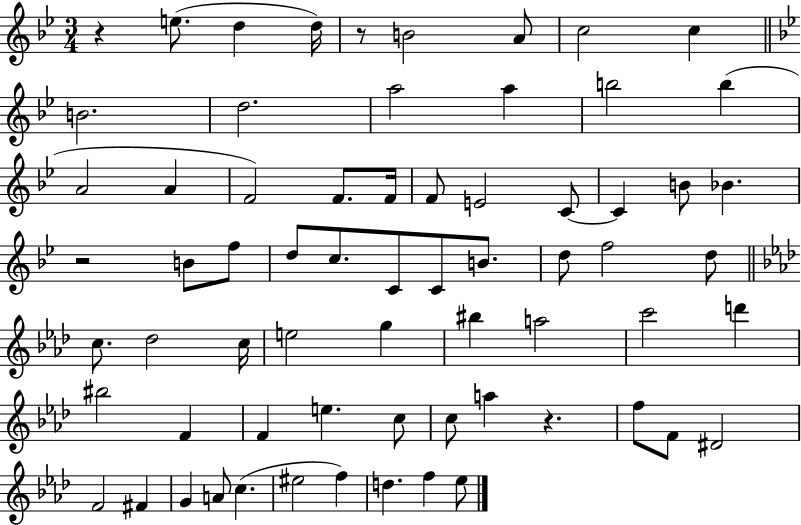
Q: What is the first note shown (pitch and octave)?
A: E5